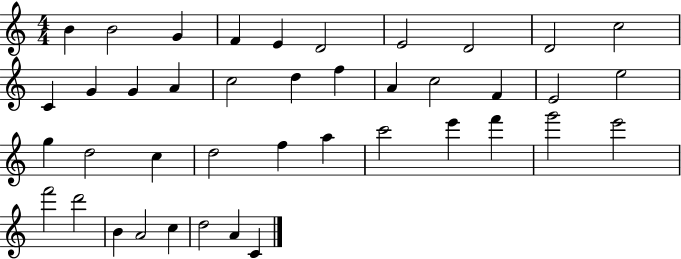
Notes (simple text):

B4/q B4/h G4/q F4/q E4/q D4/h E4/h D4/h D4/h C5/h C4/q G4/q G4/q A4/q C5/h D5/q F5/q A4/q C5/h F4/q E4/h E5/h G5/q D5/h C5/q D5/h F5/q A5/q C6/h E6/q F6/q G6/h E6/h F6/h D6/h B4/q A4/h C5/q D5/h A4/q C4/q